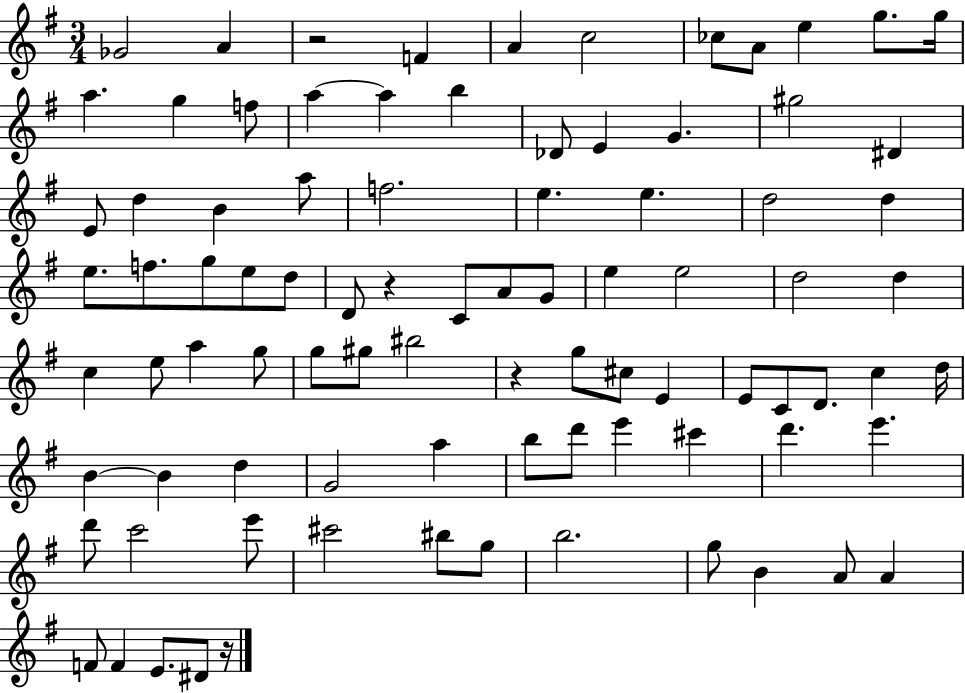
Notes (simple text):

Gb4/h A4/q R/h F4/q A4/q C5/h Cb5/e A4/e E5/q G5/e. G5/s A5/q. G5/q F5/e A5/q A5/q B5/q Db4/e E4/q G4/q. G#5/h D#4/q E4/e D5/q B4/q A5/e F5/h. E5/q. E5/q. D5/h D5/q E5/e. F5/e. G5/e E5/e D5/e D4/e R/q C4/e A4/e G4/e E5/q E5/h D5/h D5/q C5/q E5/e A5/q G5/e G5/e G#5/e B#5/h R/q G5/e C#5/e E4/q E4/e C4/e D4/e. C5/q D5/s B4/q B4/q D5/q G4/h A5/q B5/e D6/e E6/q C#6/q D6/q. E6/q. D6/e C6/h E6/e C#6/h B#5/e G5/e B5/h. G5/e B4/q A4/e A4/q F4/e F4/q E4/e. D#4/e R/s